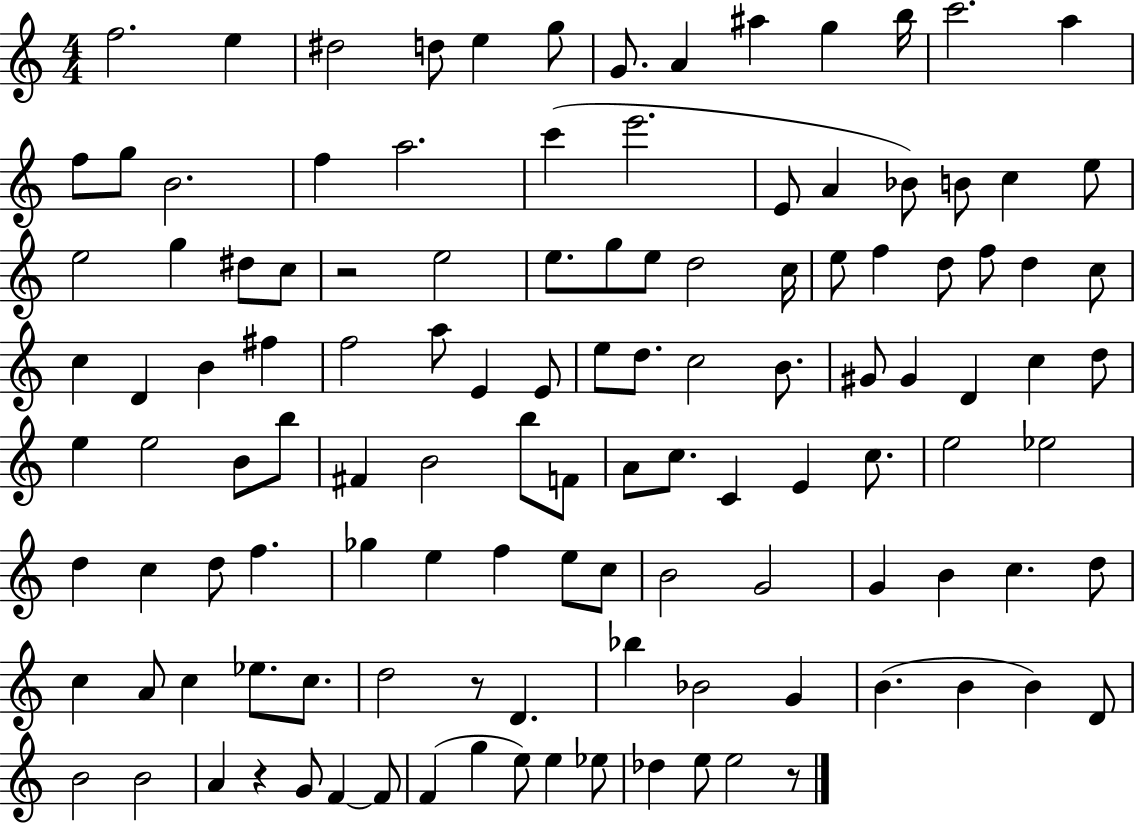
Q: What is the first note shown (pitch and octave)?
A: F5